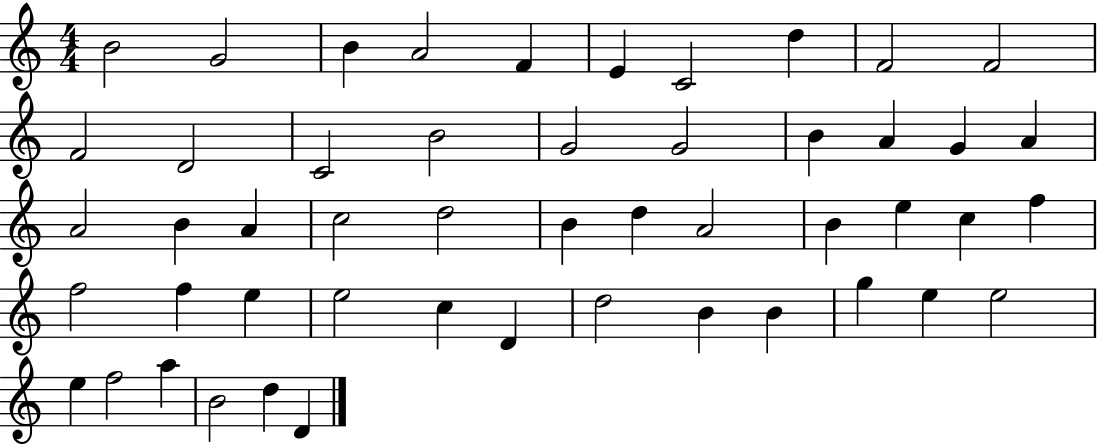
{
  \clef treble
  \numericTimeSignature
  \time 4/4
  \key c \major
  b'2 g'2 | b'4 a'2 f'4 | e'4 c'2 d''4 | f'2 f'2 | \break f'2 d'2 | c'2 b'2 | g'2 g'2 | b'4 a'4 g'4 a'4 | \break a'2 b'4 a'4 | c''2 d''2 | b'4 d''4 a'2 | b'4 e''4 c''4 f''4 | \break f''2 f''4 e''4 | e''2 c''4 d'4 | d''2 b'4 b'4 | g''4 e''4 e''2 | \break e''4 f''2 a''4 | b'2 d''4 d'4 | \bar "|."
}